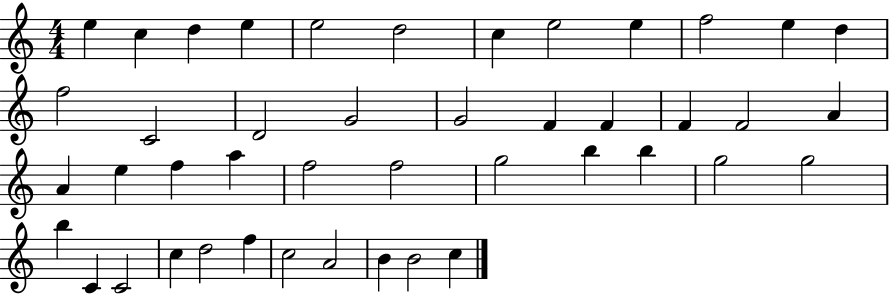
{
  \clef treble
  \numericTimeSignature
  \time 4/4
  \key c \major
  e''4 c''4 d''4 e''4 | e''2 d''2 | c''4 e''2 e''4 | f''2 e''4 d''4 | \break f''2 c'2 | d'2 g'2 | g'2 f'4 f'4 | f'4 f'2 a'4 | \break a'4 e''4 f''4 a''4 | f''2 f''2 | g''2 b''4 b''4 | g''2 g''2 | \break b''4 c'4 c'2 | c''4 d''2 f''4 | c''2 a'2 | b'4 b'2 c''4 | \break \bar "|."
}